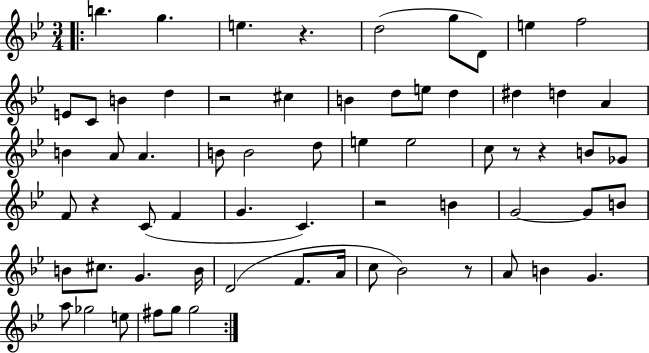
{
  \clef treble
  \numericTimeSignature
  \time 3/4
  \key bes \major
  \repeat volta 2 { \bar ".|:" b''4. g''4. | e''4. r4. | d''2( g''8 d'8) | e''4 f''2 | \break e'8 c'8 b'4 d''4 | r2 cis''4 | b'4 d''8 e''8 d''4 | dis''4 d''4 a'4 | \break b'4 a'8 a'4. | b'8 b'2 d''8 | e''4 e''2 | c''8 r8 r4 b'8 ges'8 | \break f'8 r4 c'8( f'4 | g'4. c'4.) | r2 b'4 | g'2~ g'8 b'8 | \break b'8 cis''8. g'4. b'16 | d'2( f'8. a'16 | c''8 bes'2) r8 | a'8 b'4 g'4. | \break a''8 ges''2 e''8 | fis''8 g''8 g''2 | }
}